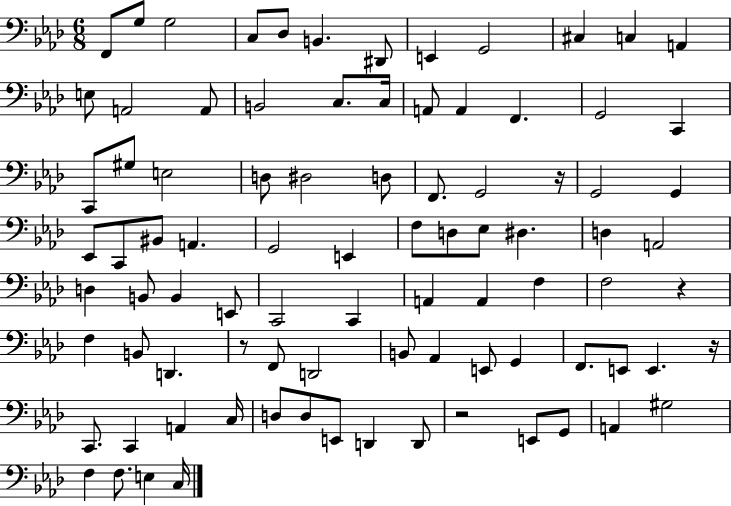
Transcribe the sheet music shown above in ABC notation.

X:1
T:
M:6/8
L:1/8
K:Ab clef=bass
F,, G, G,4 | C, D, =B,,3 ^D,, | =E,,2 G,,4 | ^C,2 =C,2 =A,,2 |
=E, =A,,4 =A,, | =B,,4 C,3/2 C,/2 | =A,, =A,,2 F,,3 | G,,4 C,,2 |
C,, ^G, =E,4 | =D, ^D,4 =D, | F,,3/2 G,,4 z/2 | G,,4 G,,2 |
E,, C,, ^B,, =A,,3 | G,,4 =E,,2 | F, =D, E, ^D,3 | =D,2 =A,,4 |
=D,2 =B,, =B,,2 =E,, | C,,4 C,,2 | =A,,2 =A,,2 F,2 | F,4 z2 |
F,2 =B,, =D,,3 | z F,, =D,,4 | =B,, A,,2 =E,, G,,2 | F,,3/2 =E,, =E,,3 z/2 |
C,,3/2 C,,2 =A,,2 C,/2 | =D, =D, =E,, =D,,2 =D,, | z4 =E,, G,, | =A,,2 ^G,4 |
F,2 F,3/2 =E,2 C,/2 |]